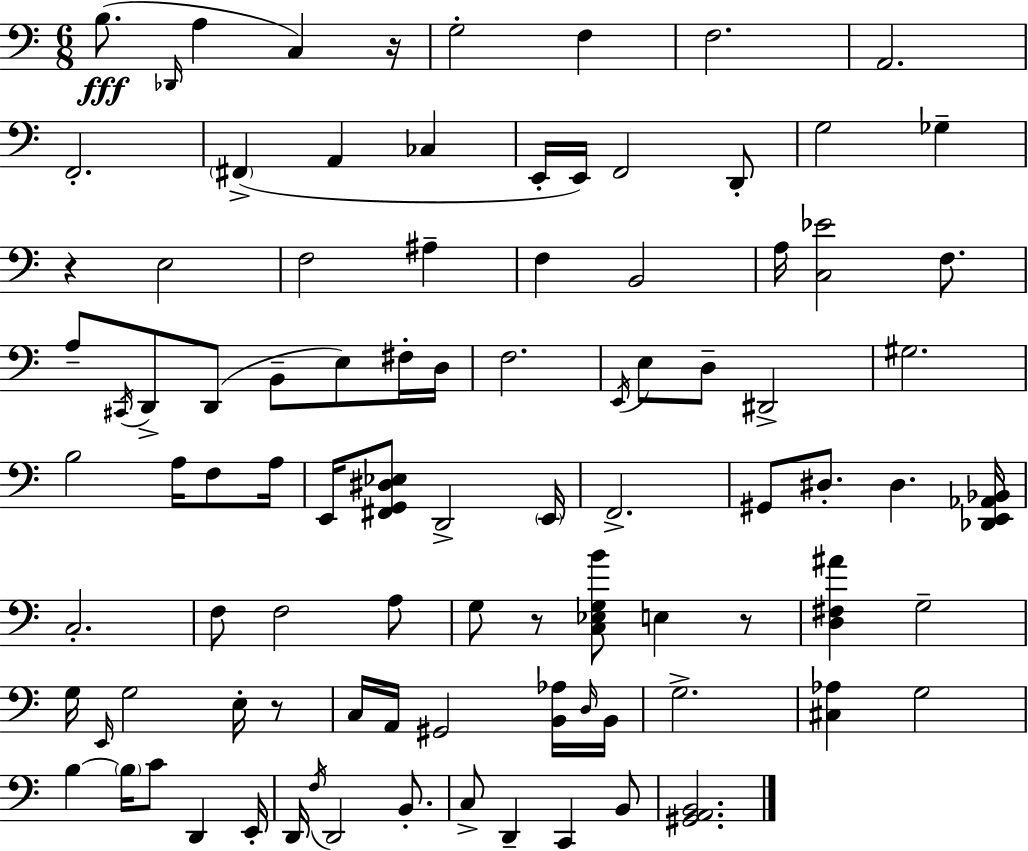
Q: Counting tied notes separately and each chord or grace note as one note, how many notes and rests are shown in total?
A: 94